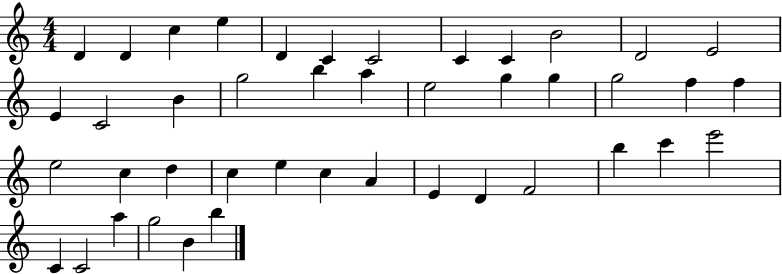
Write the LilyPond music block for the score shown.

{
  \clef treble
  \numericTimeSignature
  \time 4/4
  \key c \major
  d'4 d'4 c''4 e''4 | d'4 c'4 c'2 | c'4 c'4 b'2 | d'2 e'2 | \break e'4 c'2 b'4 | g''2 b''4 a''4 | e''2 g''4 g''4 | g''2 f''4 f''4 | \break e''2 c''4 d''4 | c''4 e''4 c''4 a'4 | e'4 d'4 f'2 | b''4 c'''4 e'''2 | \break c'4 c'2 a''4 | g''2 b'4 b''4 | \bar "|."
}